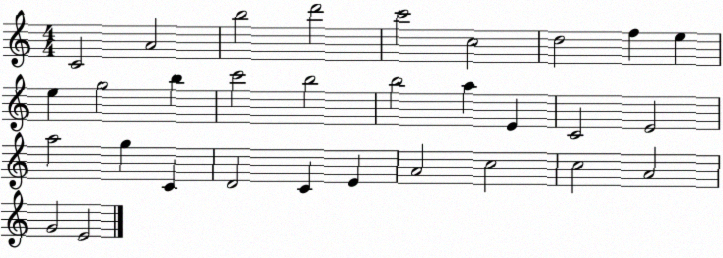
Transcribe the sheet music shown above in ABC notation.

X:1
T:
M:4/4
L:1/8
K:C
C4 A4 | b4 d'4 | c'4 c4 | d4 f2 e2 |
e2 g4 b2 | c'4 b4 | b4 a2 E2 | C4 E4 |
a4 g2 C2 | D4 C2 E2 | A4 c4 | c4 A4 |
G4 E4 |]